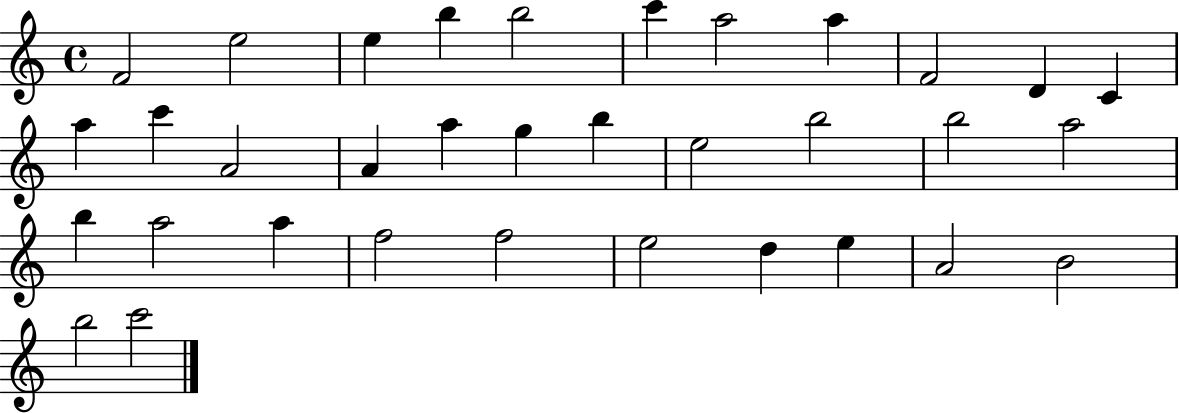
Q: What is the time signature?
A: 4/4